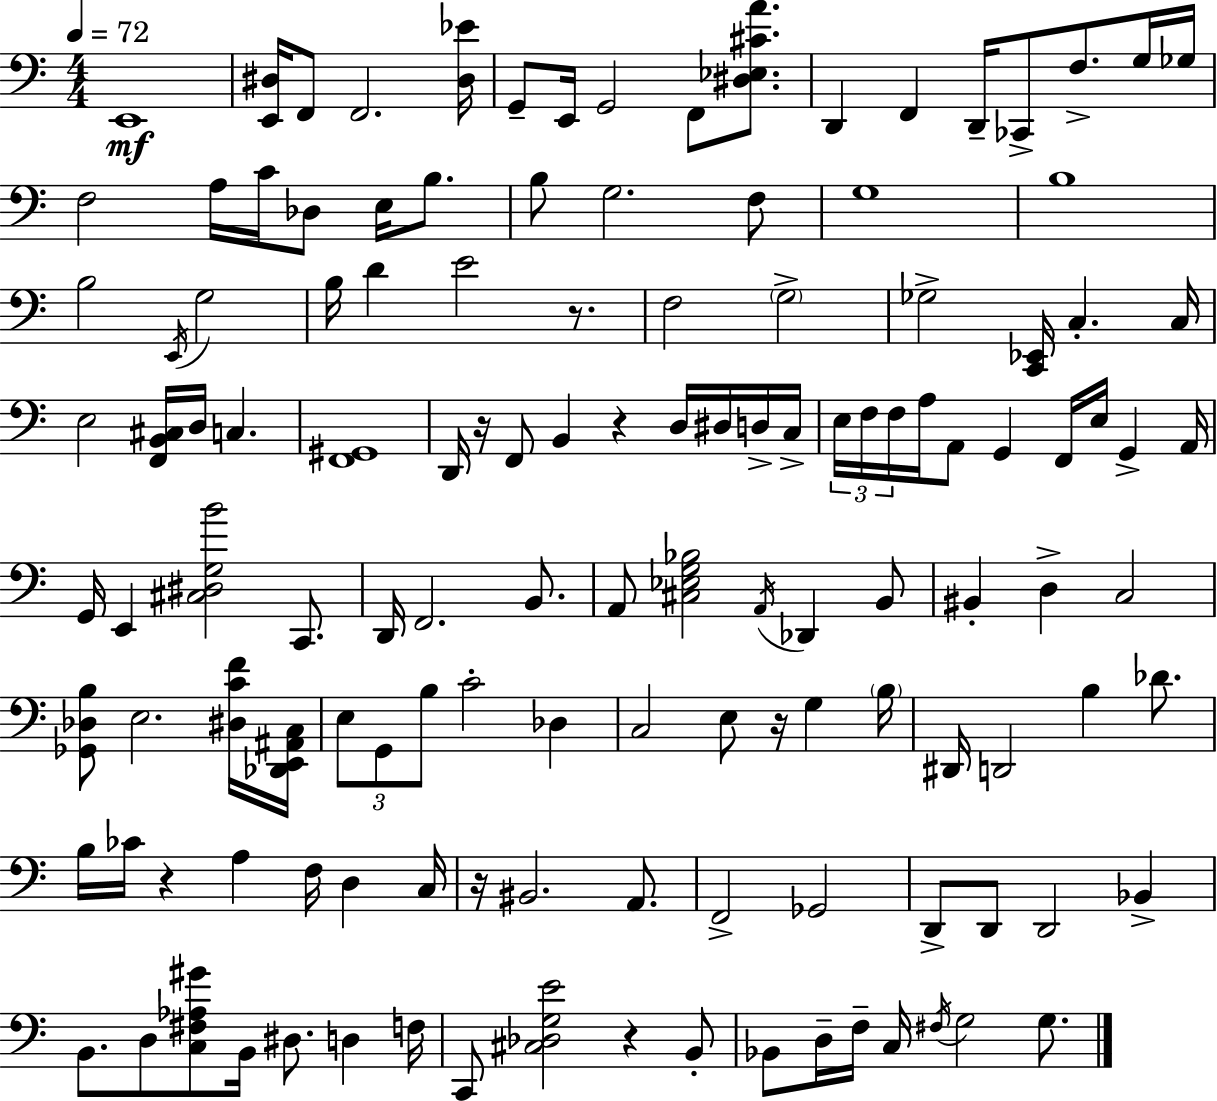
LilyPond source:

{
  \clef bass
  \numericTimeSignature
  \time 4/4
  \key c \major
  \tempo 4 = 72
  e,1\mf | <e, dis>16 f,8 f,2. <dis ees'>16 | g,8-- e,16 g,2 f,8 <dis ees cis' a'>8. | d,4 f,4 d,16-- ces,8-> f8.-> g16 ges16 | \break f2 a16 c'16 des8 e16 b8. | b8 g2. f8 | g1 | b1 | \break b2 \acciaccatura { e,16 } g2 | b16 d'4 e'2 r8. | f2 \parenthesize g2-> | ges2-> <c, ees,>16 c4.-. c16 | \break e2 <f, b, cis>16 d16 c4. | <f, gis,>1 | d,16 r16 f,8 b,4 r4 d16 dis16 d16-> c16-> | \tuplet 3/2 { e16 f16 f16 } a16 a,8 g,4 f,16 e16 g,4-> a,16 | \break g,16 e,4 <cis dis g b'>2 c,8. | d,16 f,2. b,8. | a,8 <cis ees g bes>2 \acciaccatura { a,16 } des,4 b,8 | bis,4-. d4-> c2 | \break <ges, des b>8 e2. <dis c' f'>16 <des, e, ais, c>16 | \tuplet 3/2 { e8 g,8 b8 } c'2-. des4 | c2 e8 r16 g4 \parenthesize b16 | dis,16 d,2 b4 des'8. | \break b16 ces'16 r4 a4 f16 d4 c16 | r16 bis,2. a,8. | f,2-> ges,2 | d,8-> d,8 d,2 bes,4-> | \break b,8. d8 <c fis aes gis'>8 b,16 dis8. d4 f16 | c,8 <cis des g e'>2 r4 b,8-. | bes,8 d16-- f16-- c16 \acciaccatura { fis16 } g2 g8. | \bar "|."
}